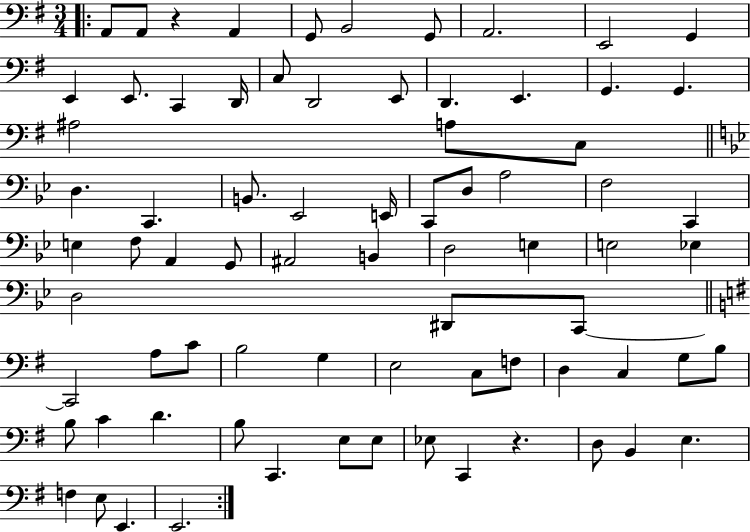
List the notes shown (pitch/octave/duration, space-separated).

A2/e A2/e R/q A2/q G2/e B2/h G2/e A2/h. E2/h G2/q E2/q E2/e. C2/q D2/s C3/e D2/h E2/e D2/q. E2/q. G2/q. G2/q. A#3/h A3/e C3/e D3/q. C2/q. B2/e. Eb2/h E2/s C2/e D3/e A3/h F3/h C2/q E3/q F3/e A2/q G2/e A#2/h B2/q D3/h E3/q E3/h Eb3/q D3/h D#2/e C2/e C2/h A3/e C4/e B3/h G3/q E3/h C3/e F3/e D3/q C3/q G3/e B3/e B3/e C4/q D4/q. B3/e C2/q. E3/e E3/e Eb3/e C2/q R/q. D3/e B2/q E3/q. F3/q E3/e E2/q. E2/h.